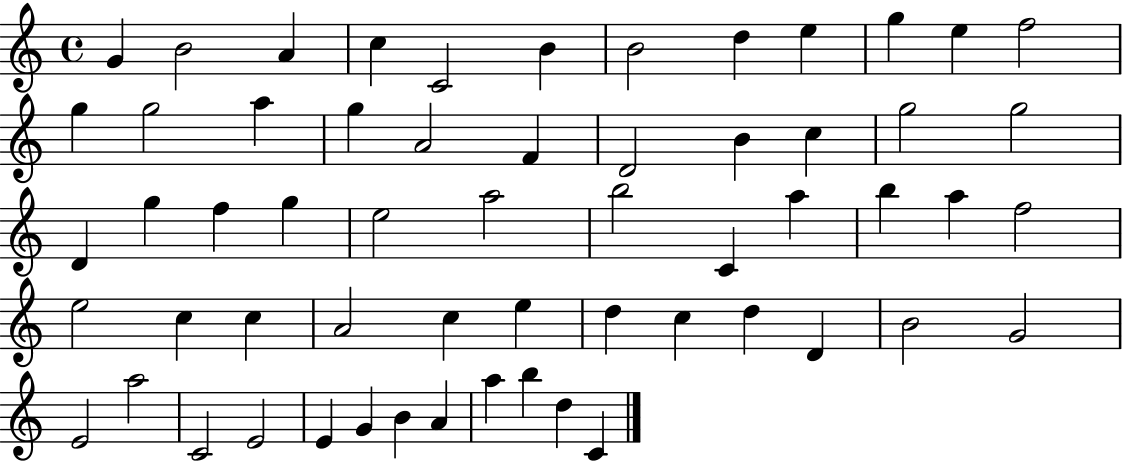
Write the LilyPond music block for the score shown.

{
  \clef treble
  \time 4/4
  \defaultTimeSignature
  \key c \major
  g'4 b'2 a'4 | c''4 c'2 b'4 | b'2 d''4 e''4 | g''4 e''4 f''2 | \break g''4 g''2 a''4 | g''4 a'2 f'4 | d'2 b'4 c''4 | g''2 g''2 | \break d'4 g''4 f''4 g''4 | e''2 a''2 | b''2 c'4 a''4 | b''4 a''4 f''2 | \break e''2 c''4 c''4 | a'2 c''4 e''4 | d''4 c''4 d''4 d'4 | b'2 g'2 | \break e'2 a''2 | c'2 e'2 | e'4 g'4 b'4 a'4 | a''4 b''4 d''4 c'4 | \break \bar "|."
}